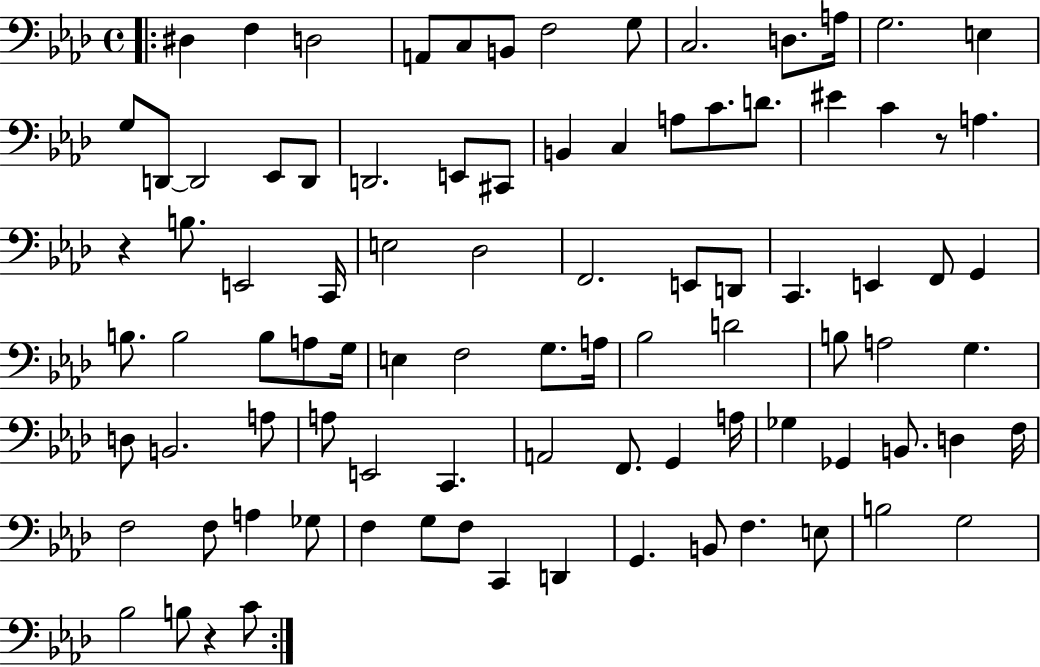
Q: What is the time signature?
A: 4/4